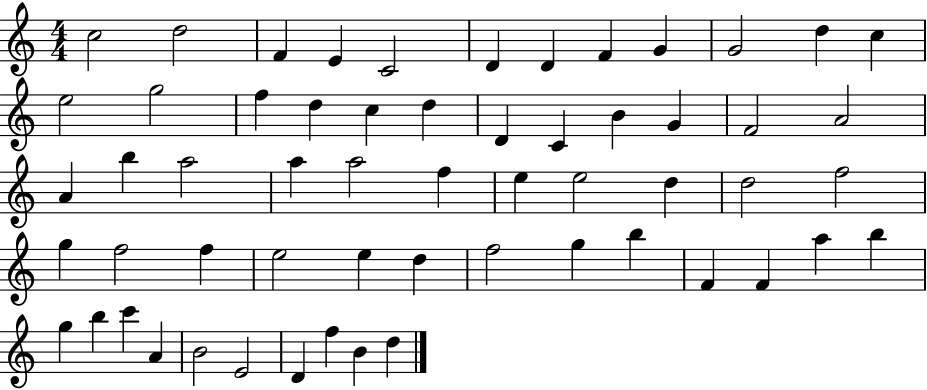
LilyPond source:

{
  \clef treble
  \numericTimeSignature
  \time 4/4
  \key c \major
  c''2 d''2 | f'4 e'4 c'2 | d'4 d'4 f'4 g'4 | g'2 d''4 c''4 | \break e''2 g''2 | f''4 d''4 c''4 d''4 | d'4 c'4 b'4 g'4 | f'2 a'2 | \break a'4 b''4 a''2 | a''4 a''2 f''4 | e''4 e''2 d''4 | d''2 f''2 | \break g''4 f''2 f''4 | e''2 e''4 d''4 | f''2 g''4 b''4 | f'4 f'4 a''4 b''4 | \break g''4 b''4 c'''4 a'4 | b'2 e'2 | d'4 f''4 b'4 d''4 | \bar "|."
}